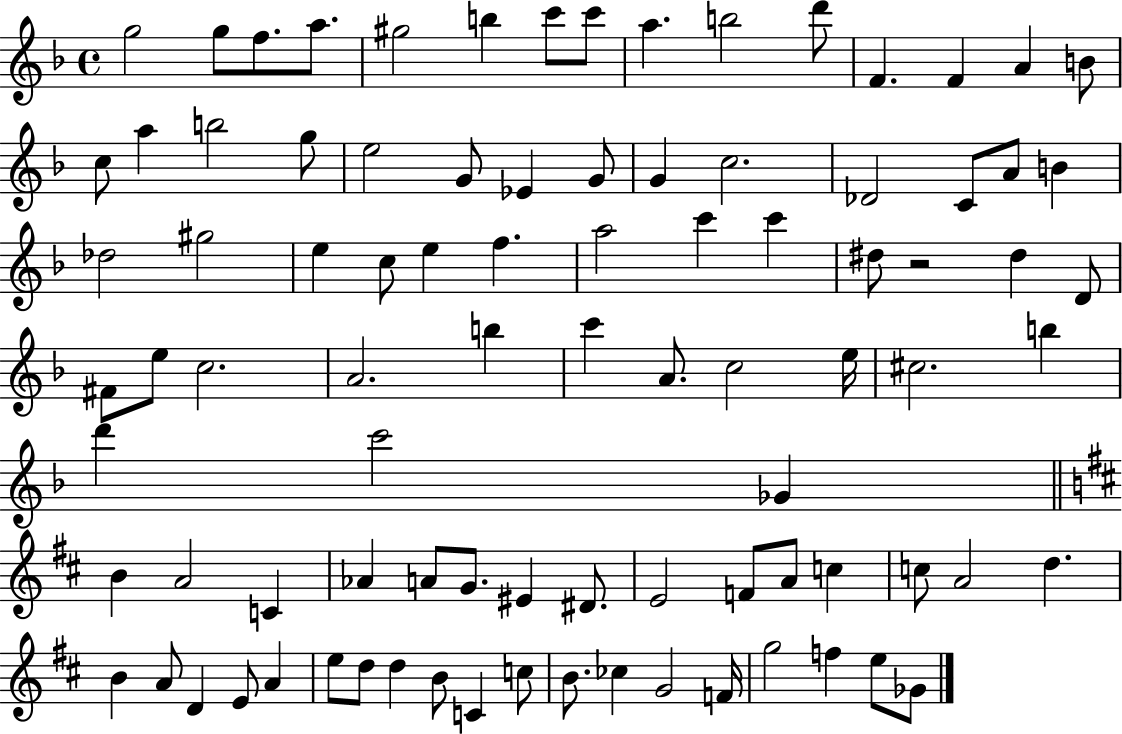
{
  \clef treble
  \time 4/4
  \defaultTimeSignature
  \key f \major
  g''2 g''8 f''8. a''8. | gis''2 b''4 c'''8 c'''8 | a''4. b''2 d'''8 | f'4. f'4 a'4 b'8 | \break c''8 a''4 b''2 g''8 | e''2 g'8 ees'4 g'8 | g'4 c''2. | des'2 c'8 a'8 b'4 | \break des''2 gis''2 | e''4 c''8 e''4 f''4. | a''2 c'''4 c'''4 | dis''8 r2 dis''4 d'8 | \break fis'8 e''8 c''2. | a'2. b''4 | c'''4 a'8. c''2 e''16 | cis''2. b''4 | \break d'''4 c'''2 ges'4 | \bar "||" \break \key b \minor b'4 a'2 c'4 | aes'4 a'8 g'8. eis'4 dis'8. | e'2 f'8 a'8 c''4 | c''8 a'2 d''4. | \break b'4 a'8 d'4 e'8 a'4 | e''8 d''8 d''4 b'8 c'4 c''8 | b'8. ces''4 g'2 f'16 | g''2 f''4 e''8 ges'8 | \break \bar "|."
}